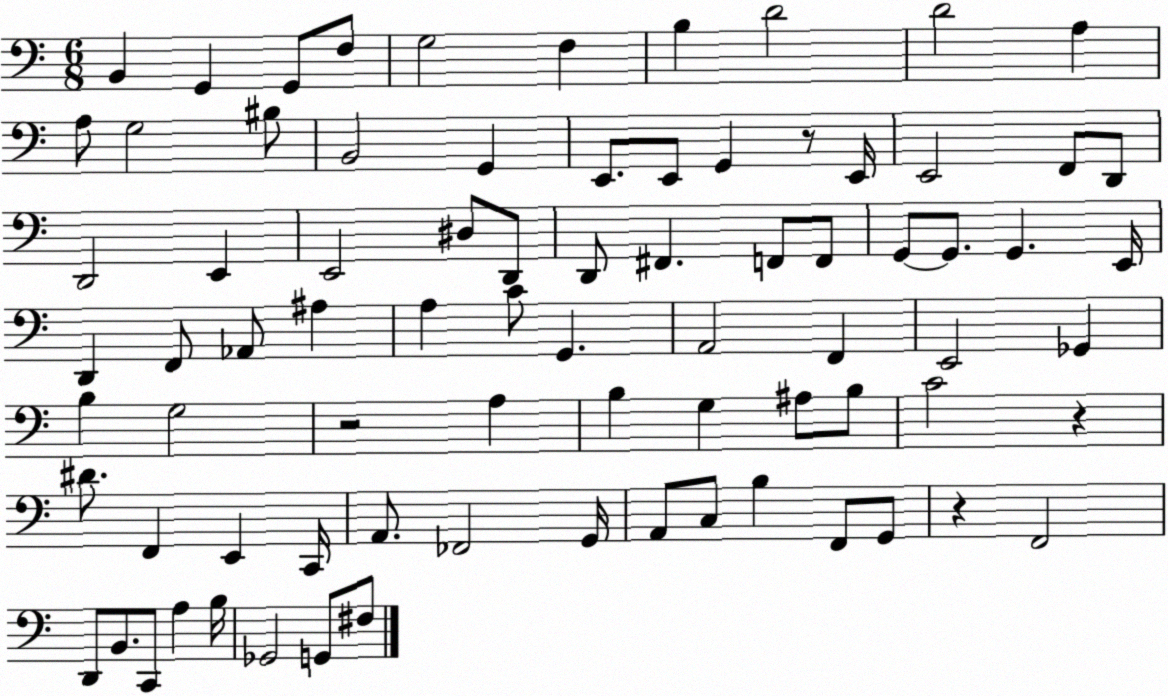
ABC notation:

X:1
T:
M:6/8
L:1/8
K:C clef=bass
B,,2 G,,2 G,, F, | G,4 F,2 | B,2 D4 | D4 A,2 |
A, G,4 ^B, | B,,4 G,,2 | E,,3/2 E,, G,,2 z E,,/2 | E,,4 F,, D,, |
D,,4 E,,2 | E,,4 ^D, =D,, | D,, ^F,,3 =F,, =F,, | G,,- G,,3/2 G,,3 E,,/2 |
D,,2 F,, _A,, ^A,2 | A,2 C G,,3 | A,,4 F,,2 | E,,4 _G,,2 |
B,2 G,4 | z4 A,2 | B,2 G,2 ^A, B, | C4 z2 |
^D3/2 F,,2 E,,2 C,,/2 | A,,3/2 _F,,4 G,,/2 | A,, C, B,2 F,, G,, | z2 F,,4 |
D,, B,,3/2 C,, A,2 B,/2 | _G,,4 =G,, ^F, |]